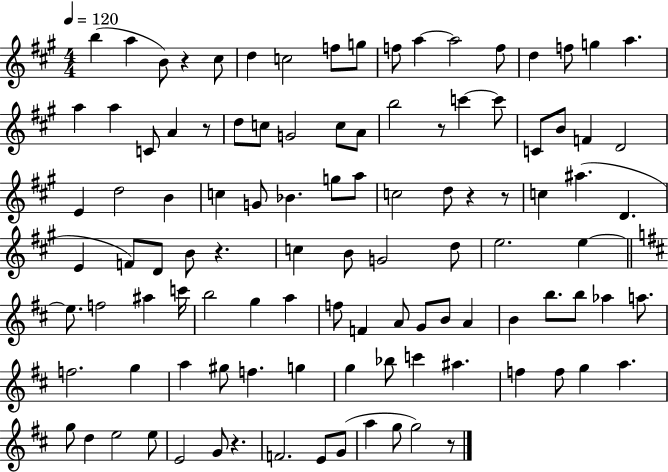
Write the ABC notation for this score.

X:1
T:
M:4/4
L:1/8
Q:1/4=120
K:A
(b2 a2 B) z2 c | d2 =c4 =f =g | =f a2- a4 =f | d2 =f =g2 a3 |
a2 a2 =C A2 z | d =c =G4 =c A | b4 z =c'2- =c' | =C B =F2 D4 |
E2 d4 B2 | =c2 =G _B3 =g a | =c4 d z2 z | =c2 (^a3 D3 |
E2 =F) D B z3 | =c2 B =G4 d | e6 e2- ||
K:D
e3/2 =f4 ^a2 =c'/2 | b4 g2 a2 | =f =F2 A G B A2 | B2 b3/2 b _a2 =a3/2 |
=f6 g2 | a2 ^g =f3 =g2 | g2 _b =c'2 ^a3 | =f2 =f g2 a3 |
g d2 e4 e | E4 G z3 | =F6 E (G | a2 g g4) z |]